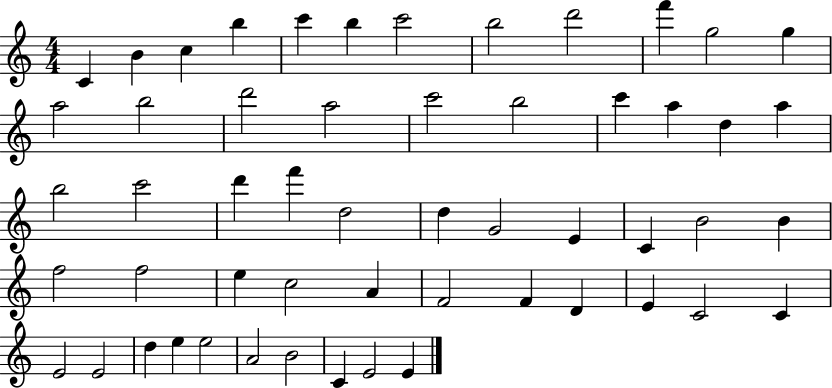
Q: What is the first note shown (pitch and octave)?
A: C4